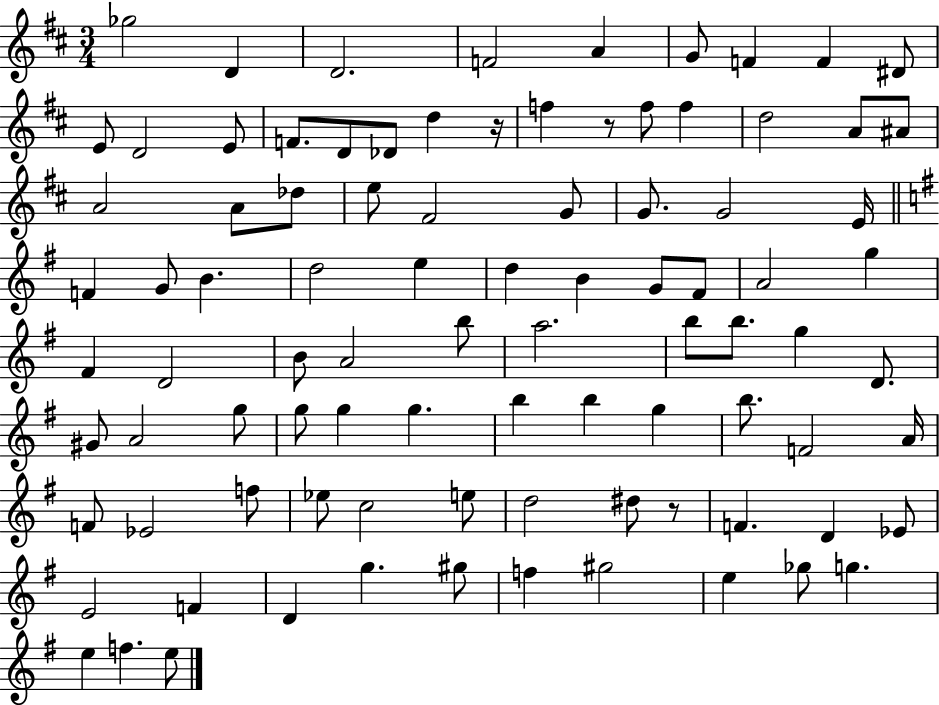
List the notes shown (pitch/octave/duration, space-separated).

Gb5/h D4/q D4/h. F4/h A4/q G4/e F4/q F4/q D#4/e E4/e D4/h E4/e F4/e. D4/e Db4/e D5/q R/s F5/q R/e F5/e F5/q D5/h A4/e A#4/e A4/h A4/e Db5/e E5/e F#4/h G4/e G4/e. G4/h E4/s F4/q G4/e B4/q. D5/h E5/q D5/q B4/q G4/e F#4/e A4/h G5/q F#4/q D4/h B4/e A4/h B5/e A5/h. B5/e B5/e. G5/q D4/e. G#4/e A4/h G5/e G5/e G5/q G5/q. B5/q B5/q G5/q B5/e. F4/h A4/s F4/e Eb4/h F5/e Eb5/e C5/h E5/e D5/h D#5/e R/e F4/q. D4/q Eb4/e E4/h F4/q D4/q G5/q. G#5/e F5/q G#5/h E5/q Gb5/e G5/q. E5/q F5/q. E5/e